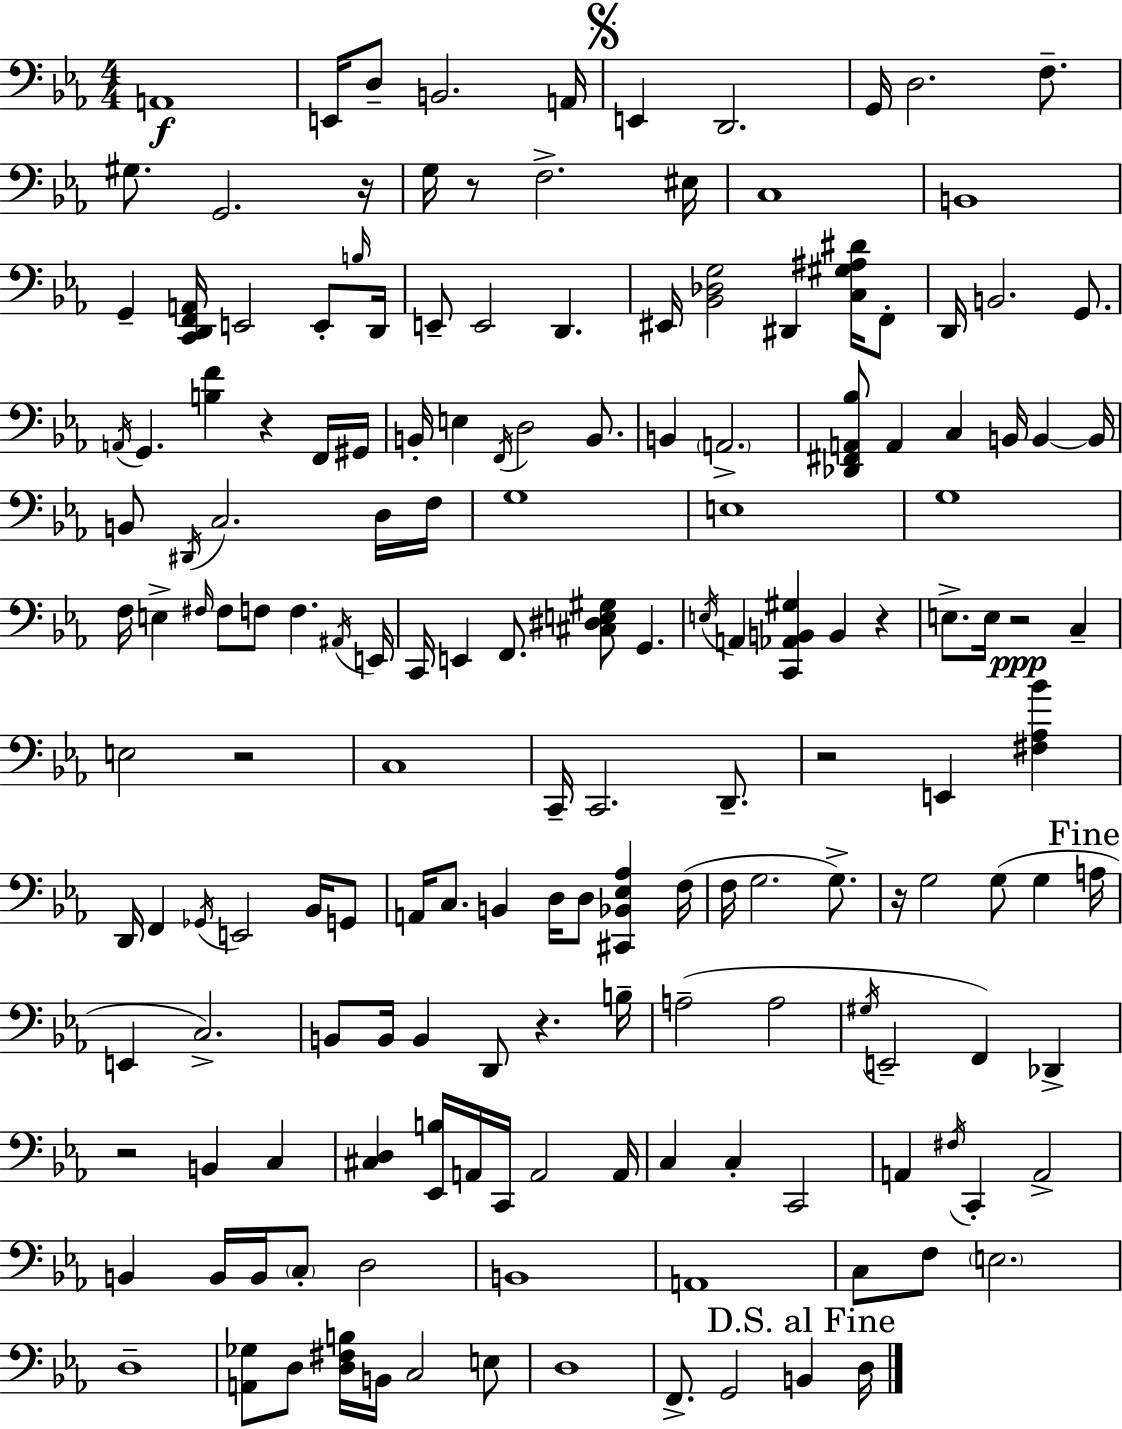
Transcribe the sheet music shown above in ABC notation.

X:1
T:
M:4/4
L:1/8
K:Eb clef=bass
!f!=A,,8 | =E,,/2 !tenuto!D, =B,,6 =A,,/2 !segno!| =E,,2 D,,6 | G,,/2 D,6 !tenuto!F,3/2 |
^G,3/2 =G,,6 z/2 | G,/2 z !accent!F,6 ^E,/2 | C,8 | =B,,8 |
!tenuto!G,,2 [C,,D,,F,,=A,,]/2 =E,,4 .=E,, {=B,/2} D,,/2 | !tenuto!=E,, =E,,4 D,,3 | ^E,,/2 [B,,_D,G,]4 ^D,,2 [C,^G,^A,^D]/2 .F,, | D,,/2 =B,,6 G,,3/2 |
{/=A,,/2} G,,3 [=B,F]2 z2 F,,/2 ^G,,/2 | .=B,,/2 =E,2 {/F,,/2} D,4 =B,,3/2 | =B,,2 !accent!=A,,6 | [_D,,^F,,=A,,B,] =A,,2 C,2 =B,,/2 =B,,2- =B,,/2 |
=B,, {/^D,,/2} C,6 =D,/2 F,/2 | G,8 | =E,8 | G,8 |
F,/2 !accent!=E,2 {^F,/2} ^F, =F, =F,3 {/^A,,/2} =E,,/2 | C,,/2 =E,,2 F,,3/2 [^C,^D,=E,^G,] =G,,3 | {/=E,/2} =A,,2 [C,,_A,,=B,,^G,]2 =B,,2 z2 | !accent!=E,3/2 =E,/2 !ppp!z4 !tenuto!C,2 |
=E,4 z4 | C,8 | !tenuto!C,,/2 C,,6 !tenuto!D,,3/2 | z4 =E,,2 [^F,A,B]2 |
D,,/2 F,,2 {/_G,,/2} =E,,4 B,,/2 =G,, | =A,,/2 C,3/2 =B,,2 D,/2 D, [^C,,_B,,E,_A,]2 (F,/2 | F,/2 G,6 !accent!G,3/2) | z/2 G,4 (G, G,2 =A,/2 "^Fine"|
=E,,2 !accent!C,6) | =B,, =B,,/2 =B,,2 D,, z3 !tenuto!=B,/2 | (!tenuto!=A,4 =A,4 | {/^G,/2} !tenuto!=E,,4 F,,2) !accent!_D,,2 |
z4 =B,,2 C,2 | [^C,D,]2 [E,,=B,]/2 =A,,/2 =C,,/2 =A,,4 =A,,/2 | C,2 .C,2 C,,4 | =A,,2 {/^F,/2} .C,,2 !accent!=A,,4 |
=B,,2 =B,,/2 =B,,/2 .C, D,4 | =B,,8 | =A,,8 | C, F, =E,6 |
!tenuto!D,8 | [=A,,_G,] D, [D,^F,=B,]/2 =B,,/2 C,4 =E, | D,8 | !accent!F,,3/2 G,,4 =B,,2 D,/2 "^D.S. al Fine"|]